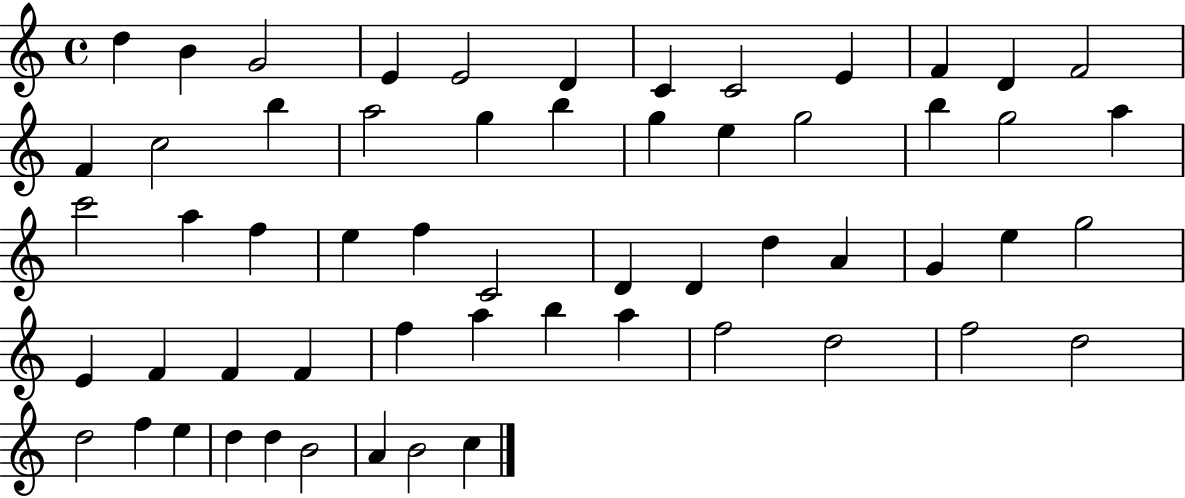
X:1
T:
M:C
L:1/8
K:C
d2 B2 G4 | E2 E4 D2 | C2 C4 E2 | F2 D2 F4 |
F2 c4 b2 | a4 g2 b2 | g2 e2 g4 | b2 g4 a2 |
c'4 a2 f2 | e2 f2 C4 | D2 D2 d2 A2 | G2 e2 g4 |
E2 F2 F2 F2 | f2 a2 b2 a2 | f4 d4 | f4 d4 |
d4 f2 e2 | d2 d2 B4 | A2 B4 c2 |]